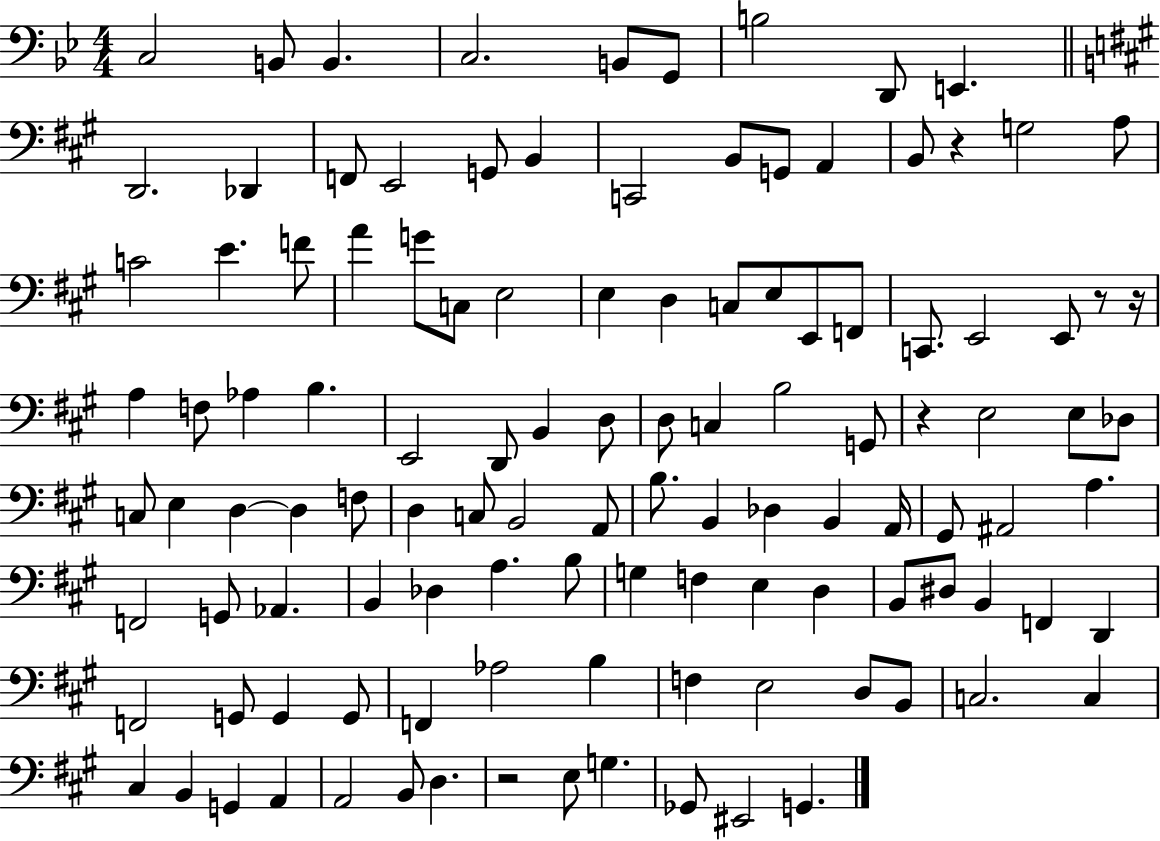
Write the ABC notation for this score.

X:1
T:
M:4/4
L:1/8
K:Bb clef=bass
C,4 =B,, =B,,3 | C,6 =B,, G,, | =B,4 D,, =E,,3 ||
K:A clef=bass
D,,6 _D,,2 | =F,, E,,4 =G,, B,,2 | =C,,4 B,, =G,, A,,2 | B,, z2 =G,4 A, |
=C4 E3 =F | A2 =G =C, E,4 | E,2 D,2 =C, E, E,, =F,, | =C,,3/2 E,,4 E,, z z/2 |
A,2 =F, _A,2 B,3 | E,,4 D,, B,,2 D, | D, =C,2 B,4 =G,, | z2 E,4 E, _D, |
=C, E,2 D,2- D,2 =F, | D,2 =C, B,,4 A,, | B,3/2 B,,2 _D,2 B,,2 A,,/2 | G,, ^A,,4 =A,3 |
=F,,4 =G,, _A,,3 | B,,2 _D,2 A,3 B, | =G,2 =F,2 E,2 D,2 | B,, ^D, B,,2 =F,,2 =D,,2 |
=F,,4 =G,, =G,,2 =G,, | =F,,2 _A,4 B,2 | =F,2 E,4 D, B,, | =C,6 =C,2 |
C,2 B,,2 =G,,2 A,,2 | A,,4 B,, D,3 | z4 E, =G,3 | _G,, ^E,,4 =G,,3 |]